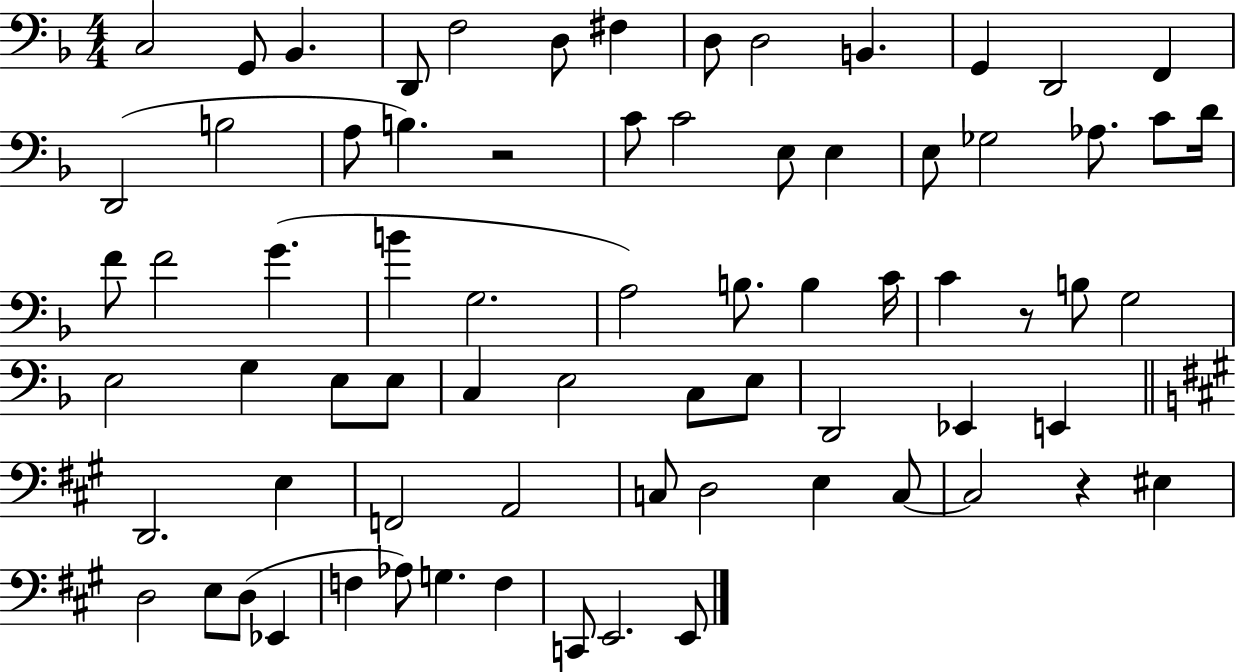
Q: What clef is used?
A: bass